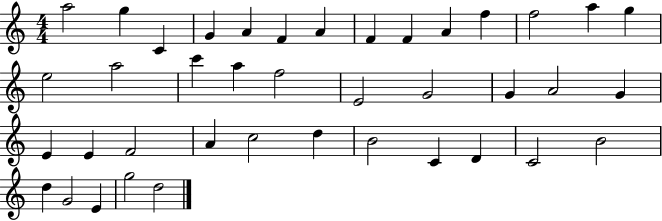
{
  \clef treble
  \numericTimeSignature
  \time 4/4
  \key c \major
  a''2 g''4 c'4 | g'4 a'4 f'4 a'4 | f'4 f'4 a'4 f''4 | f''2 a''4 g''4 | \break e''2 a''2 | c'''4 a''4 f''2 | e'2 g'2 | g'4 a'2 g'4 | \break e'4 e'4 f'2 | a'4 c''2 d''4 | b'2 c'4 d'4 | c'2 b'2 | \break d''4 g'2 e'4 | g''2 d''2 | \bar "|."
}